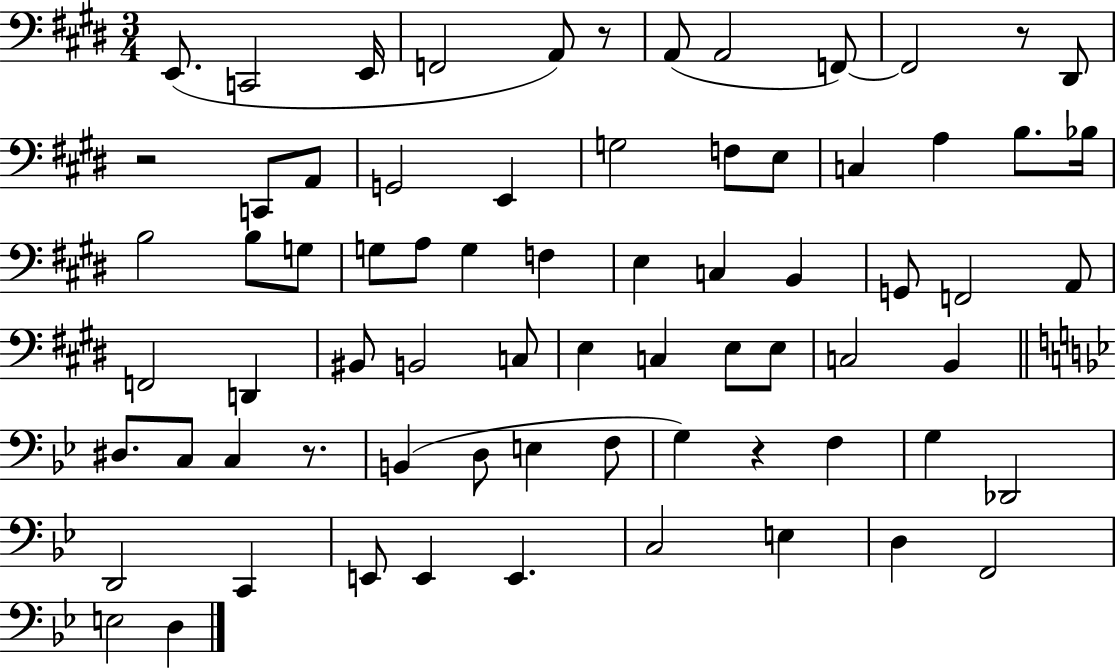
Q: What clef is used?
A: bass